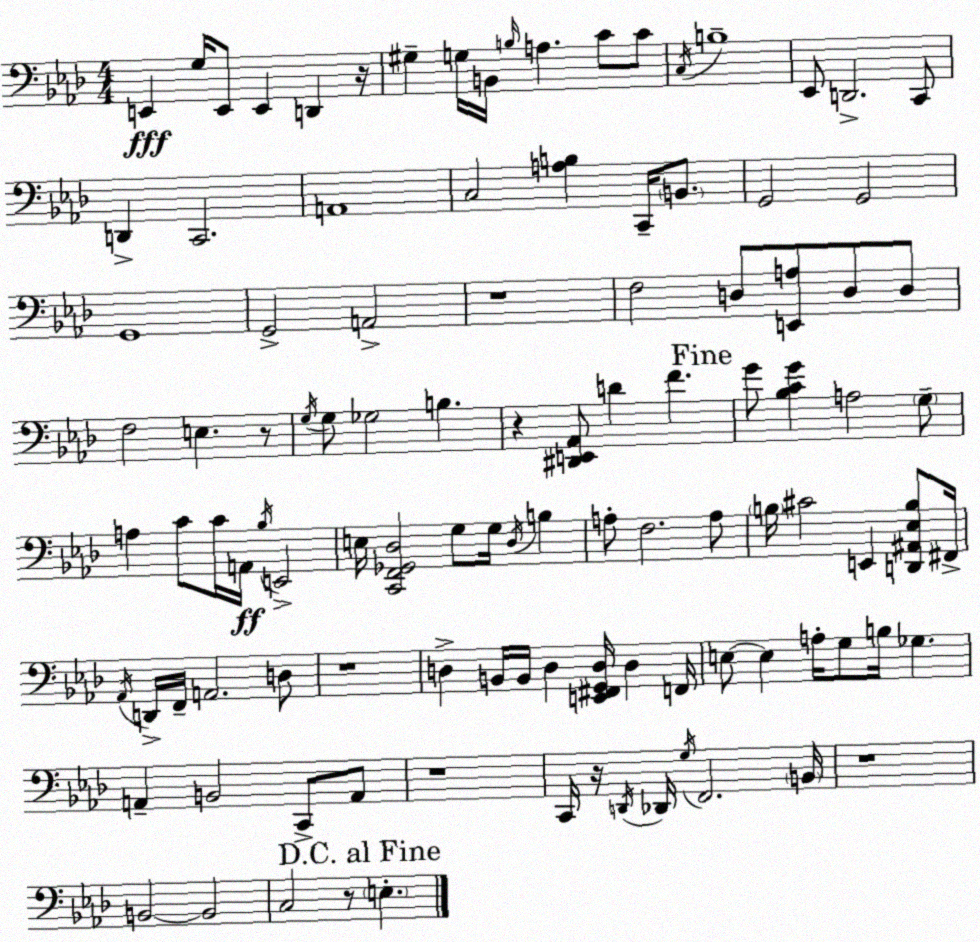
X:1
T:
M:4/4
L:1/8
K:Fm clef=bass
!fff!=E,,2 G,/2 =E,, =E,,2 =D,,2 z/2 | !tenuto!^G,2 =G,/2 =B,,/2 {=B,/2} =A,3 C C | {/C,/2} !tenuto!=B,8 | E,, !accent!=D,,6 C,, |
!accent!=D,,2 C,,6 | =A,,8 | C,4 [=A,=B,]2 !tenuto!C,,/2 =B,,3/2 | G,,4 G,,4 |
G,,8 | !accent!G,,4 !accent!=A,,4 | z8 | F,4 =D, [=E,,=A,] =D, =D, |
F,4 =E,3 z | {/G,/2} G, _G,4 =B,3 | z2 [^D,,=E,,A,,] =D2 F3 "^Fine"| G [B,CG]2 =A,4 !tenuto!G, |
=A,2 C C/2 !ff!=A,,/2 {/B,/2} !accent!=E,,4 | =E,/2 [C,,F,,_G,,D,]4 =G, =G,/2 {/D,/2} =B,2 | .=A, F,6 =A, | =B,/2 ^C4 =E,,2 [=D,,^A,,_E,=B,] !accent!^F,,/2 |
{/A,,/2} !accent!=D,,/2 !tenuto!F,,/2 =A,,6 =D, | z8 | !accent!=D,2 =B,,/2 =B,,/2 =D,2 [=E,,^F,,G,,=D,]/2 =D,2 =F,,/2 | =E,- =E,2 .=A,/2 G, =B,/2 _G,3 |
!tenuto!=A,,2 =B,,4 !accent!C,, =A,, | z8 | C,,/2 z/2 {/=D,,/2} _D,,/2 {/G,/2} F,,6 =B,,/2 | z8 |
=B,,4- =B,,4 | C,4 z .=E,3 "^D.C. al Fine"|]